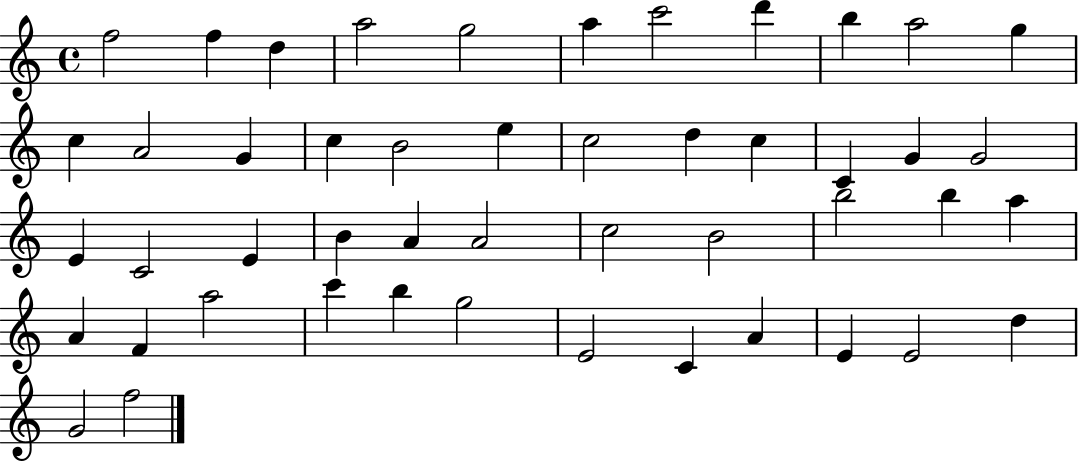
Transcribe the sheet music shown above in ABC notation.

X:1
T:
M:C
L:1/8
K:C
f4 f2 d2 | a4 g4 | a2 c'4 d'2 | b2 a4 g2 |
c2 A4 G2 | c2 B4 e2 | c4 d2 c2 | C2 G2 G4 |
E2 C4 E2 | B2 A2 A4 | c4 B4 | b4 b2 a2 |
A2 F2 a4 | c'2 b2 g4 | E4 C2 A2 | E2 E4 d2 |
G4 f4 |]